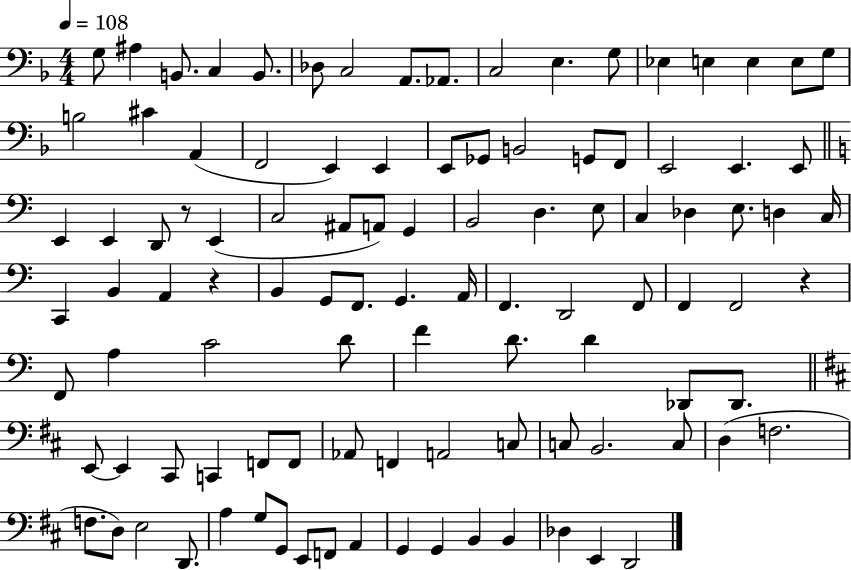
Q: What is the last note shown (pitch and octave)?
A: D2